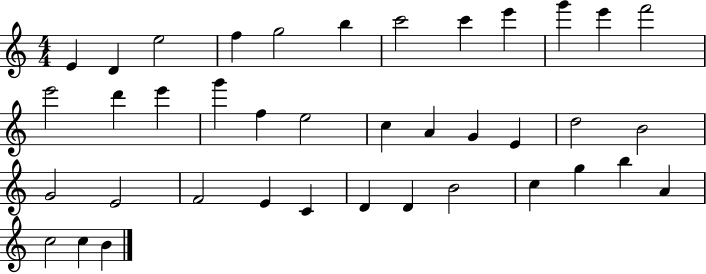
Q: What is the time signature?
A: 4/4